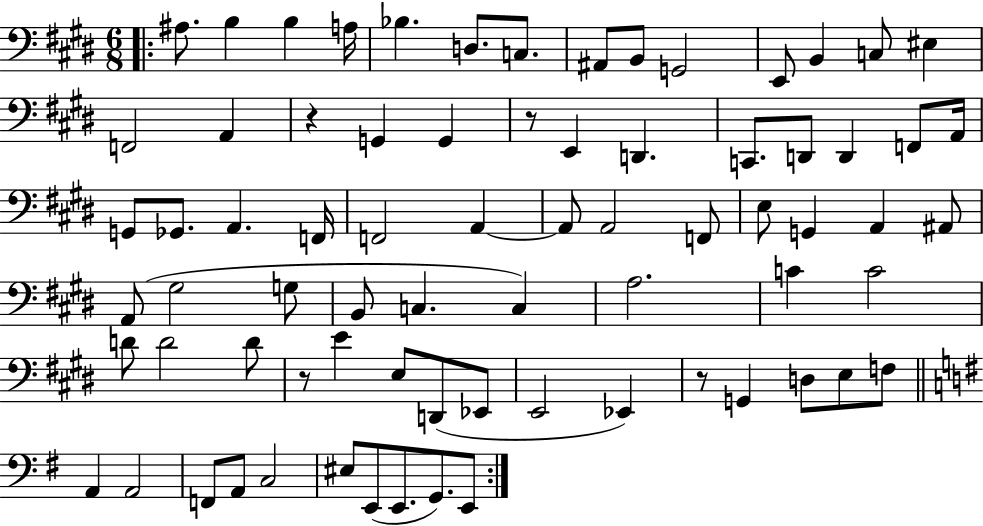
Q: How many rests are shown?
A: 4